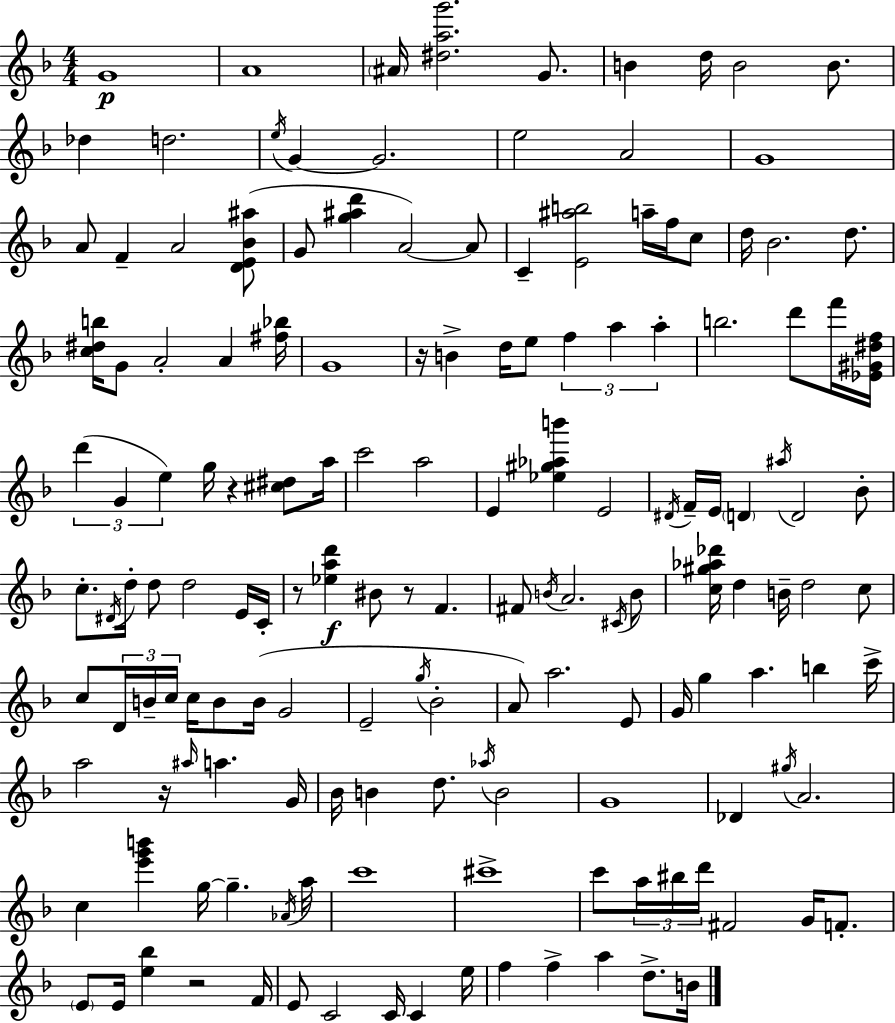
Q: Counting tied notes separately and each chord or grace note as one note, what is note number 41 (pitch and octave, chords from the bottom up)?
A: D5